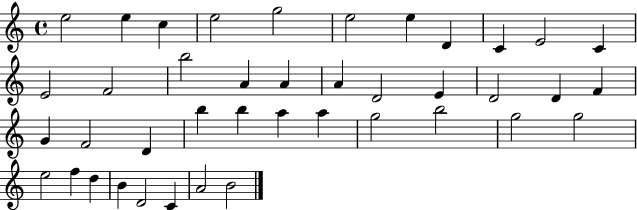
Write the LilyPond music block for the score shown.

{
  \clef treble
  \time 4/4
  \defaultTimeSignature
  \key c \major
  e''2 e''4 c''4 | e''2 g''2 | e''2 e''4 d'4 | c'4 e'2 c'4 | \break e'2 f'2 | b''2 a'4 a'4 | a'4 d'2 e'4 | d'2 d'4 f'4 | \break g'4 f'2 d'4 | b''4 b''4 a''4 a''4 | g''2 b''2 | g''2 g''2 | \break e''2 f''4 d''4 | b'4 d'2 c'4 | a'2 b'2 | \bar "|."
}